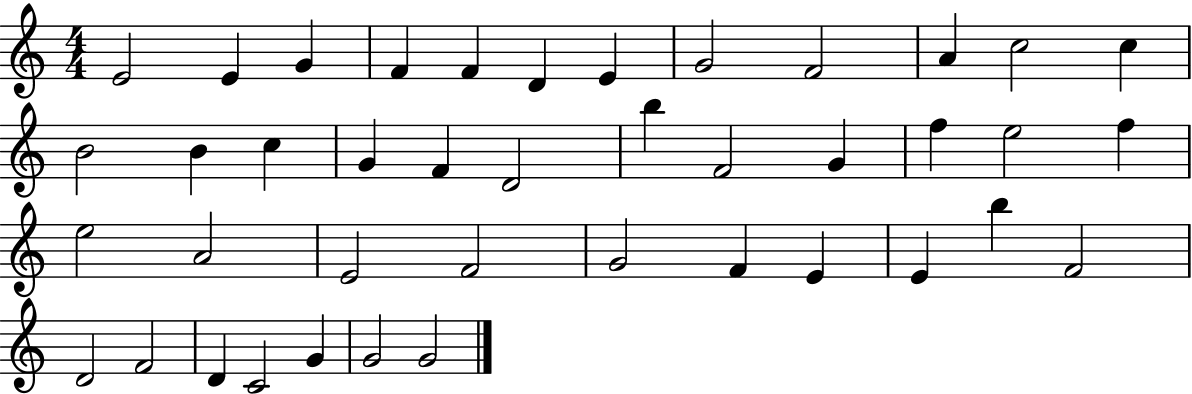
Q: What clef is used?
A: treble